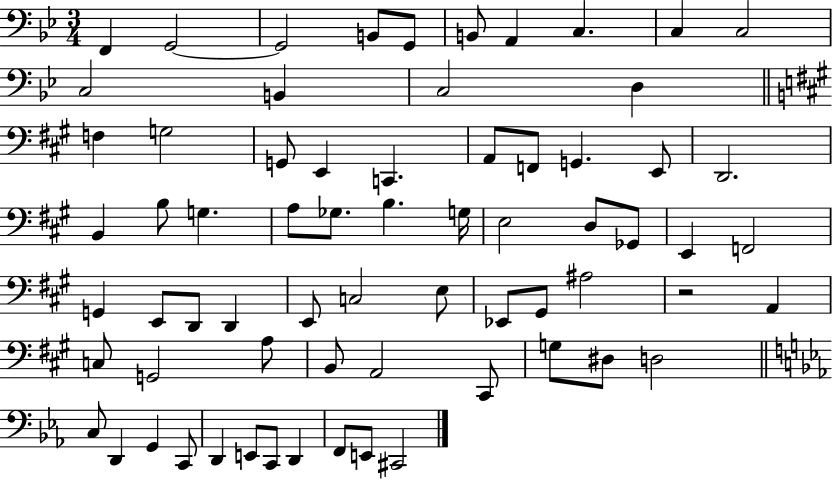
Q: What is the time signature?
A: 3/4